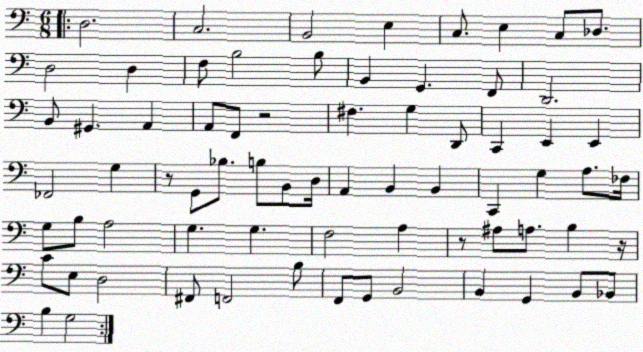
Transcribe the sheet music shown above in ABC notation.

X:1
T:
M:6/8
L:1/8
K:C clef=bass
|: D,6 | C,6 | B,,4 E,2 | C,3/2 E,2 C, _D,3/2 |
D,4 D,2 | F, B,4 B, | B,,2 G,,3 F,, | D,,6 |
B,, ^G,,3 A,,2 | A,, F,, z4 | ^F,3 G,2 D,, | C,,2 E,,2 E,,2 |
_F,,4 G,2 | z G,, _B,3/2 =B, =B,, D,/2 | A,,2 B,,2 B,,2 | C,,2 G,2 A,3/2 _F,/2 |
G, B, A,4 | G,3 G,3 | F,4 A,2 | z ^A, =A,3/2 B,2 z/2 |
C E, D,4 | ^F,, =F,,4 B, | F,, G,, B,,4 | B,,2 G,,2 B,, _B,, |
B,2 G,4 :|